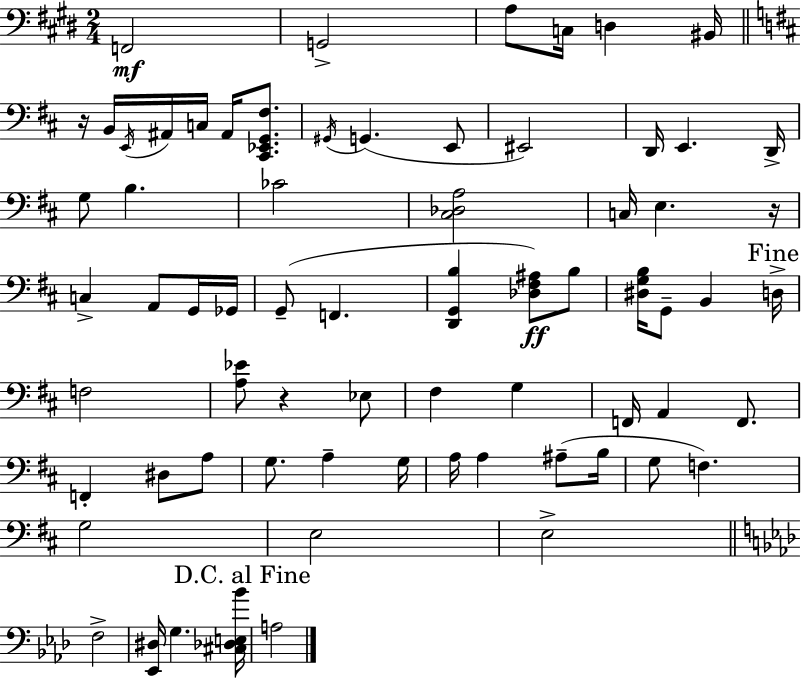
{
  \clef bass
  \numericTimeSignature
  \time 2/4
  \key e \major
  f,2\mf | g,2-> | a8 c16 d4 bis,16 | \bar "||" \break \key b \minor r16 b,16 \acciaccatura { e,16 } ais,16 c16 ais,16 <cis, ees, g, fis>8. | \acciaccatura { gis,16 } g,4.( e,8 | eis,2) | d,16 e,4. d,16-> | \break g8 b4. | ces'2 | <cis des a>2 | c16 e4. r16 | \break c4-> a,8 g,16 ges,16 | g,8--( f,4. | <d, g, b>4 <des fis ais>8\ff) b8 | <dis g b>16 g,8-- b,4 d16-> | \break \once \override Score.RehearsalMark.break-visibility = #begin-of-line-invisible \once \override Score.RehearsalMark.self-alignment-X = #RIGHT \mark "Fine" f2 | <a ees'>8 r4 ees8 | fis4 g4 | f,16 a,4 f,8. | \break f,4-. dis8 a8 | g8. a4-- g16 | a16 a4 ais8--( b16 | g8 f4.) | \break g2 | e2 | e2-> | \bar "||" \break \key f \minor f2-> | <ees, dis>16 g4. <cis des e bes'>16 | a2 | \once \override Score.RehearsalMark.break-visibility = #begin-of-line-invisible \once \override Score.RehearsalMark.self-alignment-X = #RIGHT \mark "D.C. al Fine" \bar "|."
}